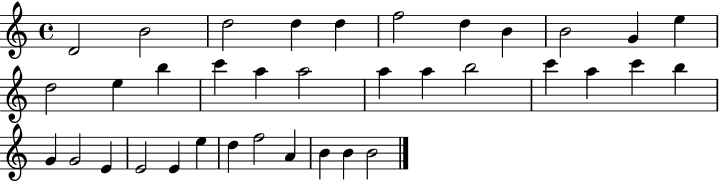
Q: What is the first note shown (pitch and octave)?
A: D4